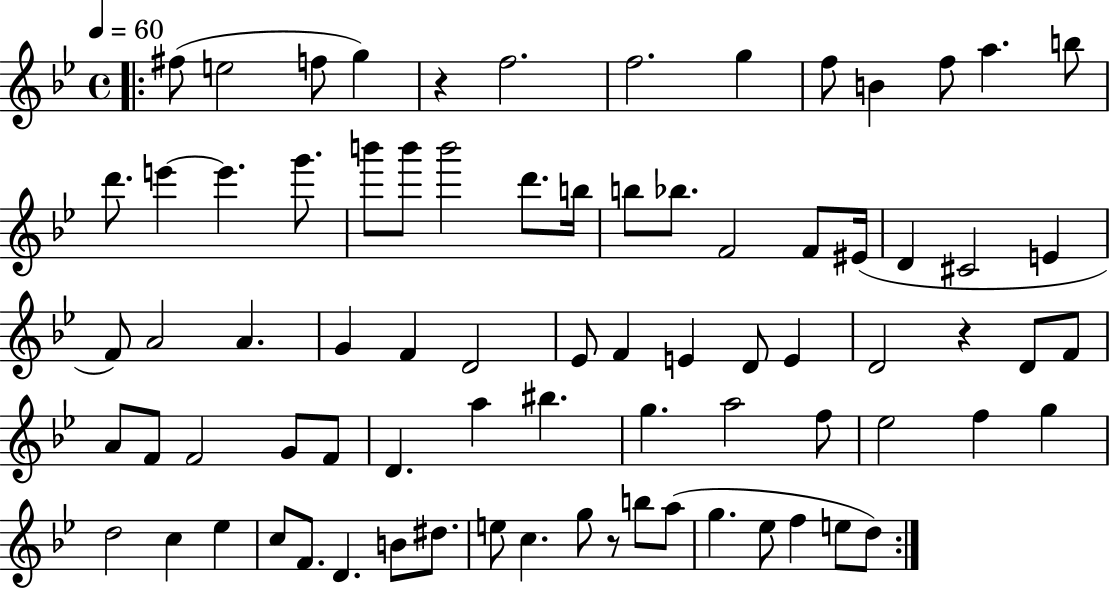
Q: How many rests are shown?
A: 3